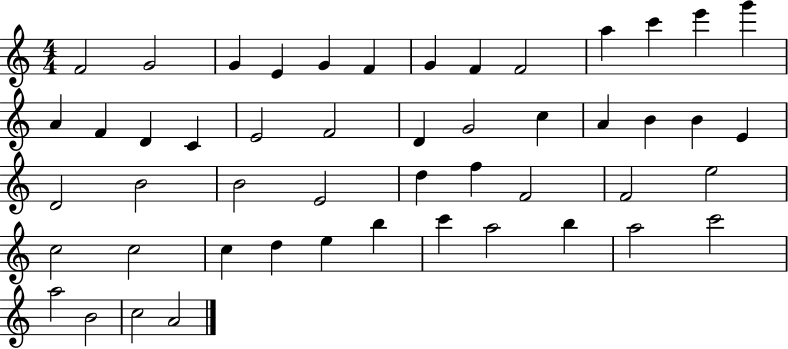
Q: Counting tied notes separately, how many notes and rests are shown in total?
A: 50